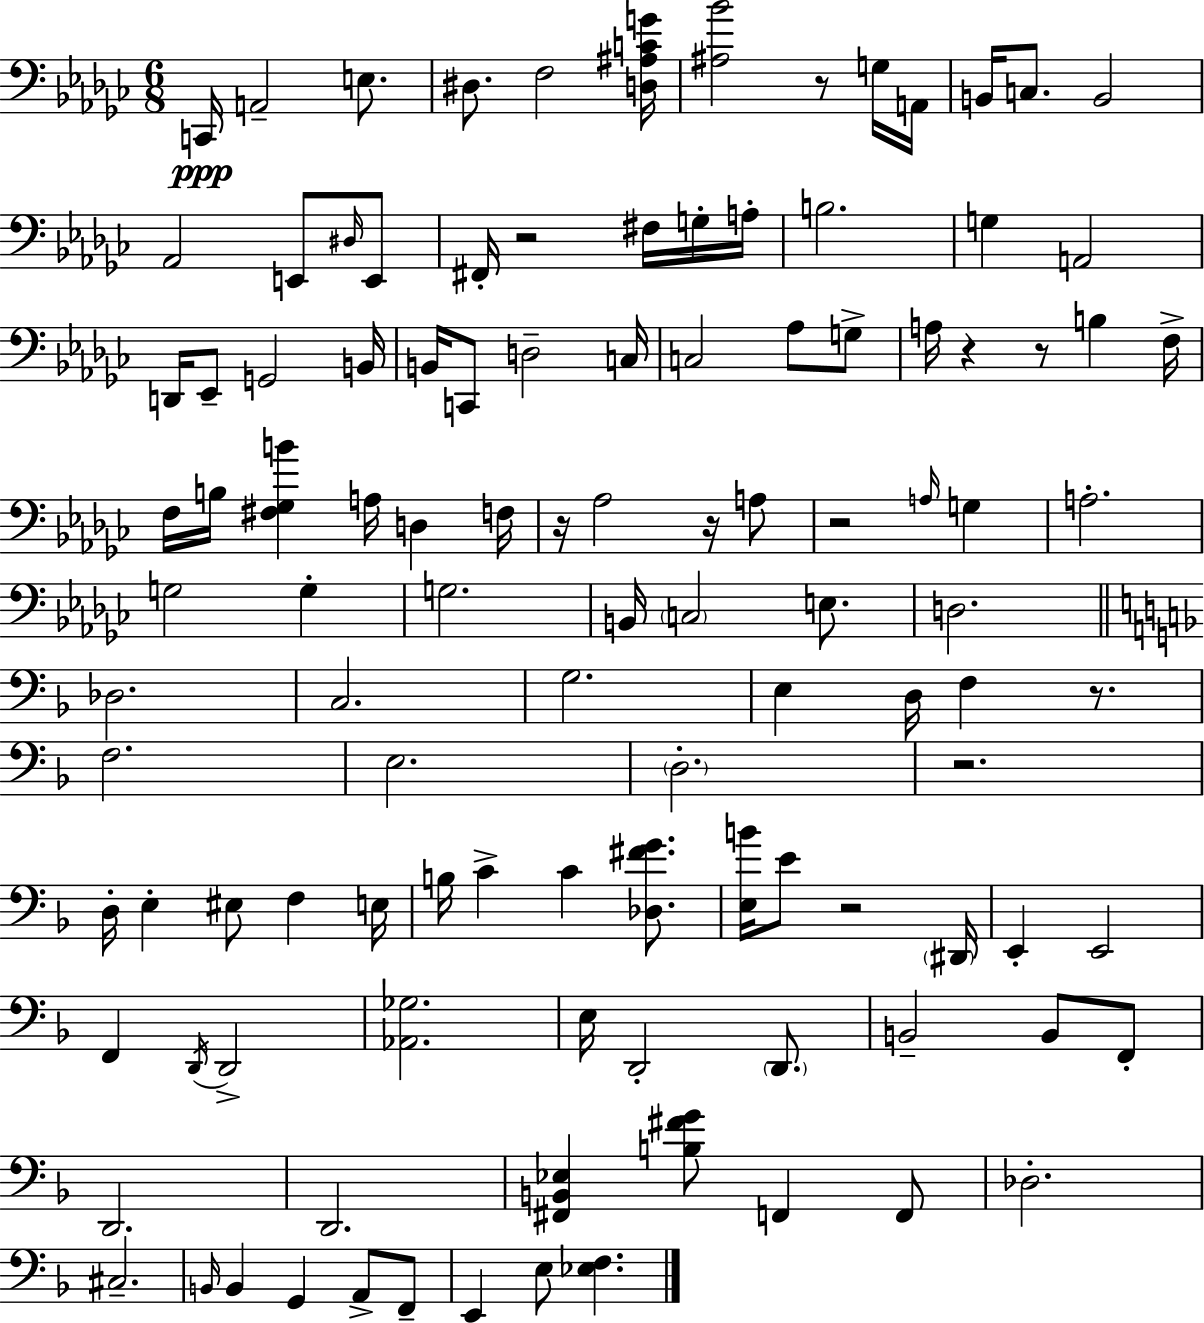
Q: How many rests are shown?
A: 10